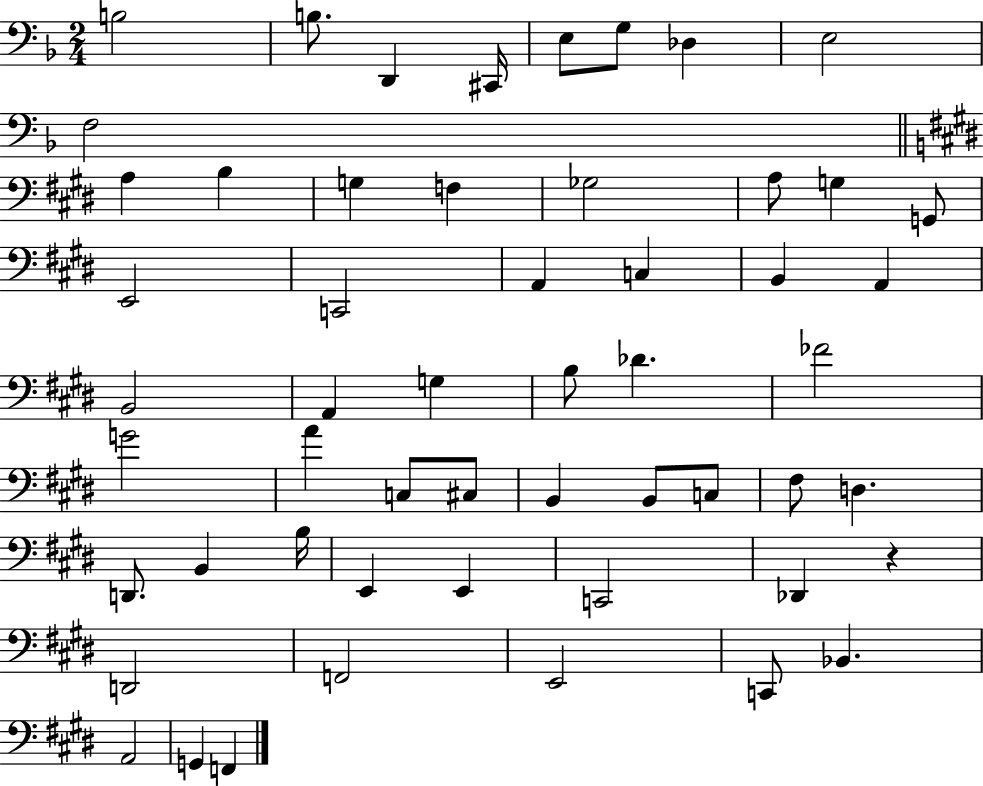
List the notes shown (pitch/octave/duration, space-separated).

B3/h B3/e. D2/q C#2/s E3/e G3/e Db3/q E3/h F3/h A3/q B3/q G3/q F3/q Gb3/h A3/e G3/q G2/e E2/h C2/h A2/q C3/q B2/q A2/q B2/h A2/q G3/q B3/e Db4/q. Fb4/h G4/h A4/q C3/e C#3/e B2/q B2/e C3/e F#3/e D3/q. D2/e. B2/q B3/s E2/q E2/q C2/h Db2/q R/q D2/h F2/h E2/h C2/e Bb2/q. A2/h G2/q F2/q